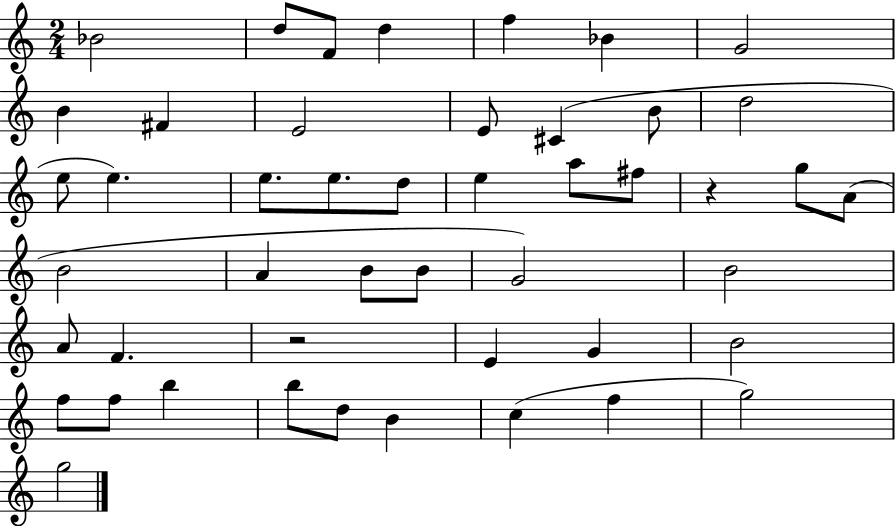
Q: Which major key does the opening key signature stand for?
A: C major